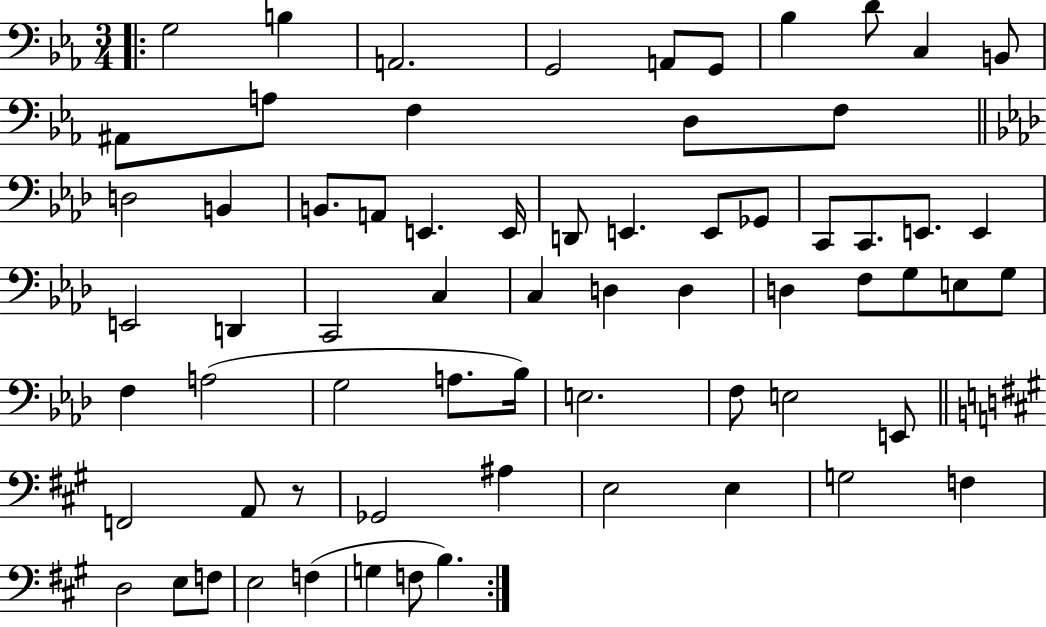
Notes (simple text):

G3/h B3/q A2/h. G2/h A2/e G2/e Bb3/q D4/e C3/q B2/e A#2/e A3/e F3/q D3/e F3/e D3/h B2/q B2/e. A2/e E2/q. E2/s D2/e E2/q. E2/e Gb2/e C2/e C2/e. E2/e. E2/q E2/h D2/q C2/h C3/q C3/q D3/q D3/q D3/q F3/e G3/e E3/e G3/e F3/q A3/h G3/h A3/e. Bb3/s E3/h. F3/e E3/h E2/e F2/h A2/e R/e Gb2/h A#3/q E3/h E3/q G3/h F3/q D3/h E3/e F3/e E3/h F3/q G3/q F3/e B3/q.